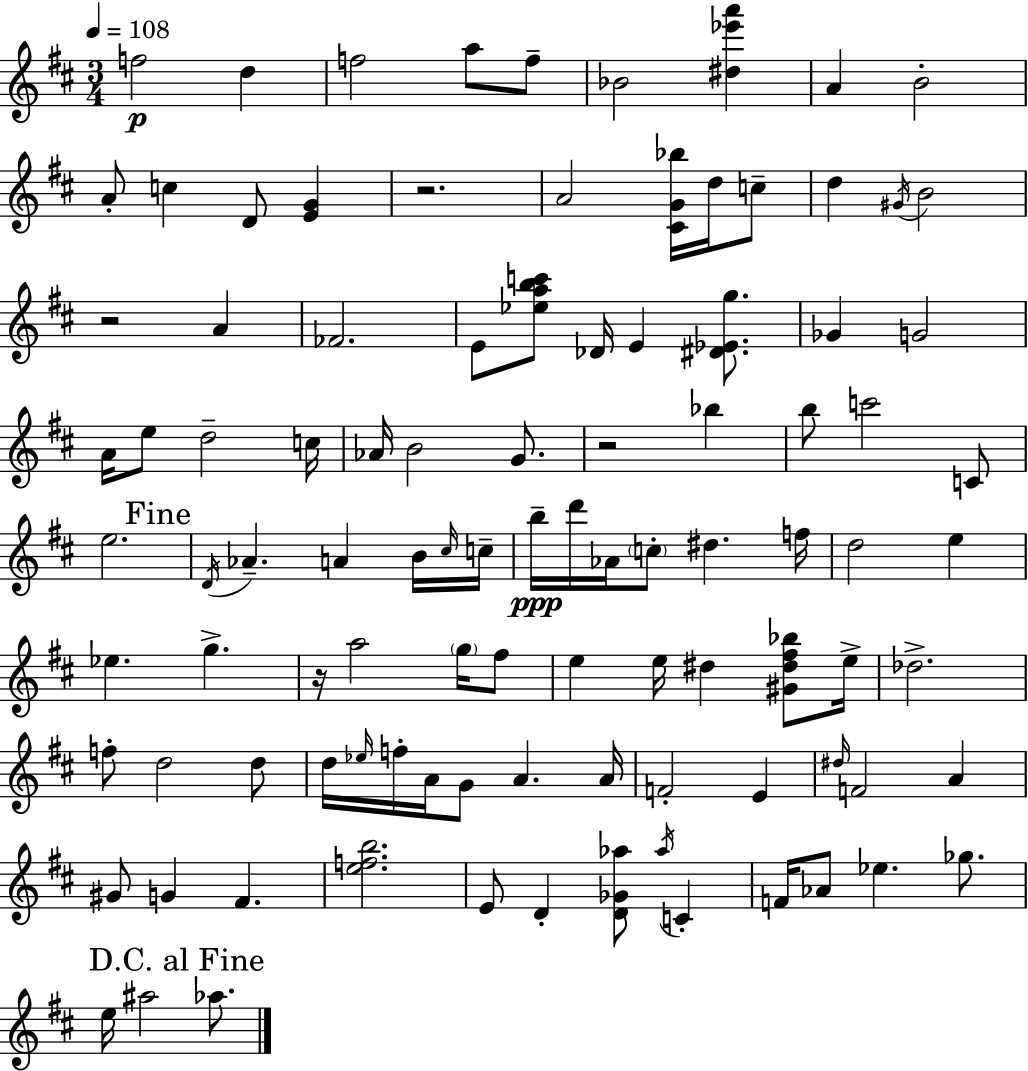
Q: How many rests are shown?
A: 4